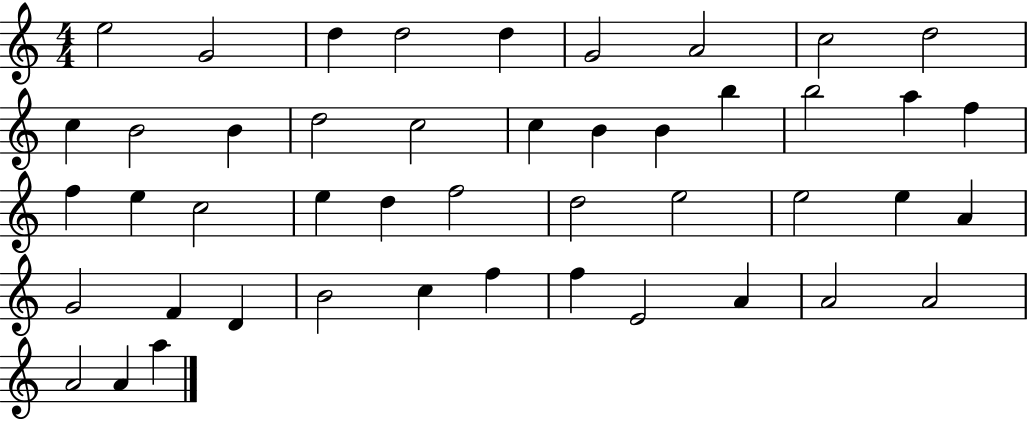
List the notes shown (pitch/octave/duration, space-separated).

E5/h G4/h D5/q D5/h D5/q G4/h A4/h C5/h D5/h C5/q B4/h B4/q D5/h C5/h C5/q B4/q B4/q B5/q B5/h A5/q F5/q F5/q E5/q C5/h E5/q D5/q F5/h D5/h E5/h E5/h E5/q A4/q G4/h F4/q D4/q B4/h C5/q F5/q F5/q E4/h A4/q A4/h A4/h A4/h A4/q A5/q